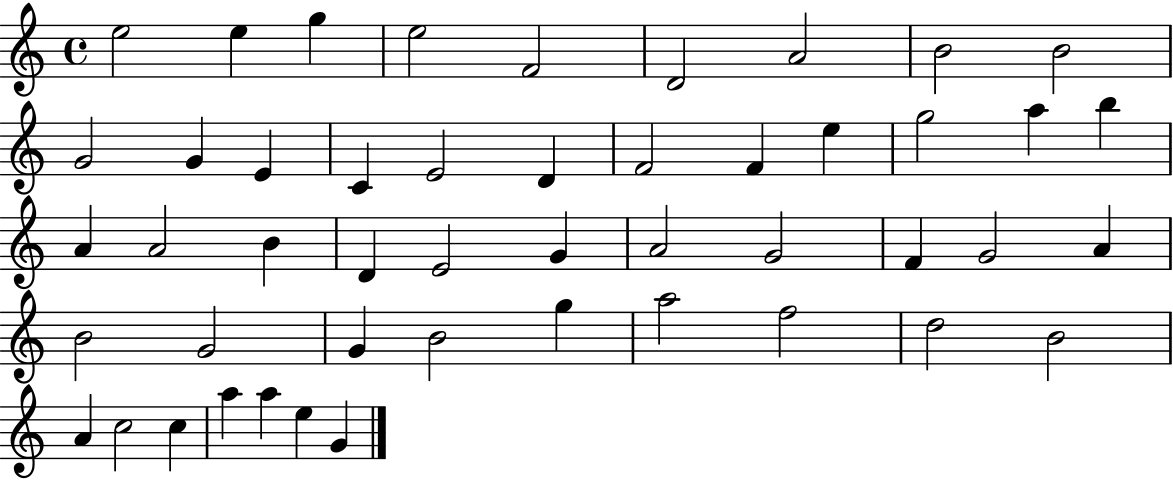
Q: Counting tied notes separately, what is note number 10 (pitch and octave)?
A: G4